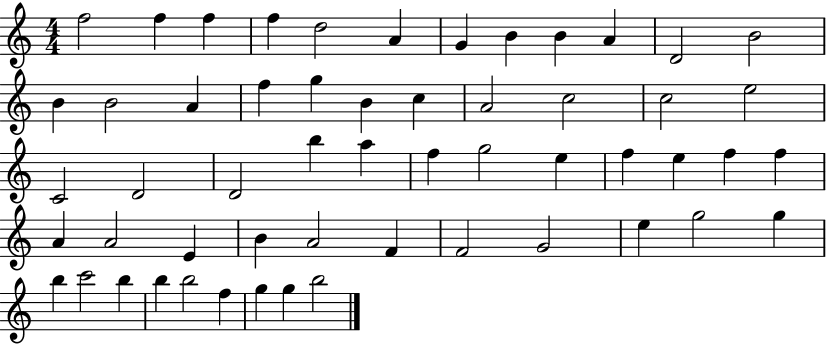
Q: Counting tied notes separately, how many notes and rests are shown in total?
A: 55